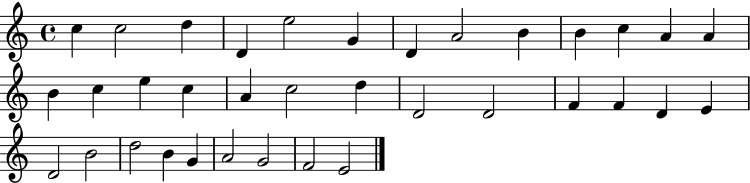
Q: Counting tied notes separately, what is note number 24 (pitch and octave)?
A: F4